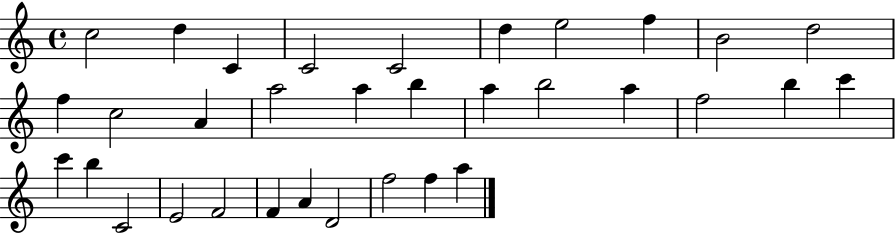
X:1
T:
M:C
L:1/8
K:C
c4 d2 C2 | C4 C4 | d2 e4 f2 | B4 d4 |
f2 c4 A2 | a4 a2 b2 | a2 b4 a2 | f4 b2 c'2 |
c'2 b2 C4 | E4 F4 | F2 A2 D4 | f4 f2 a2 |]